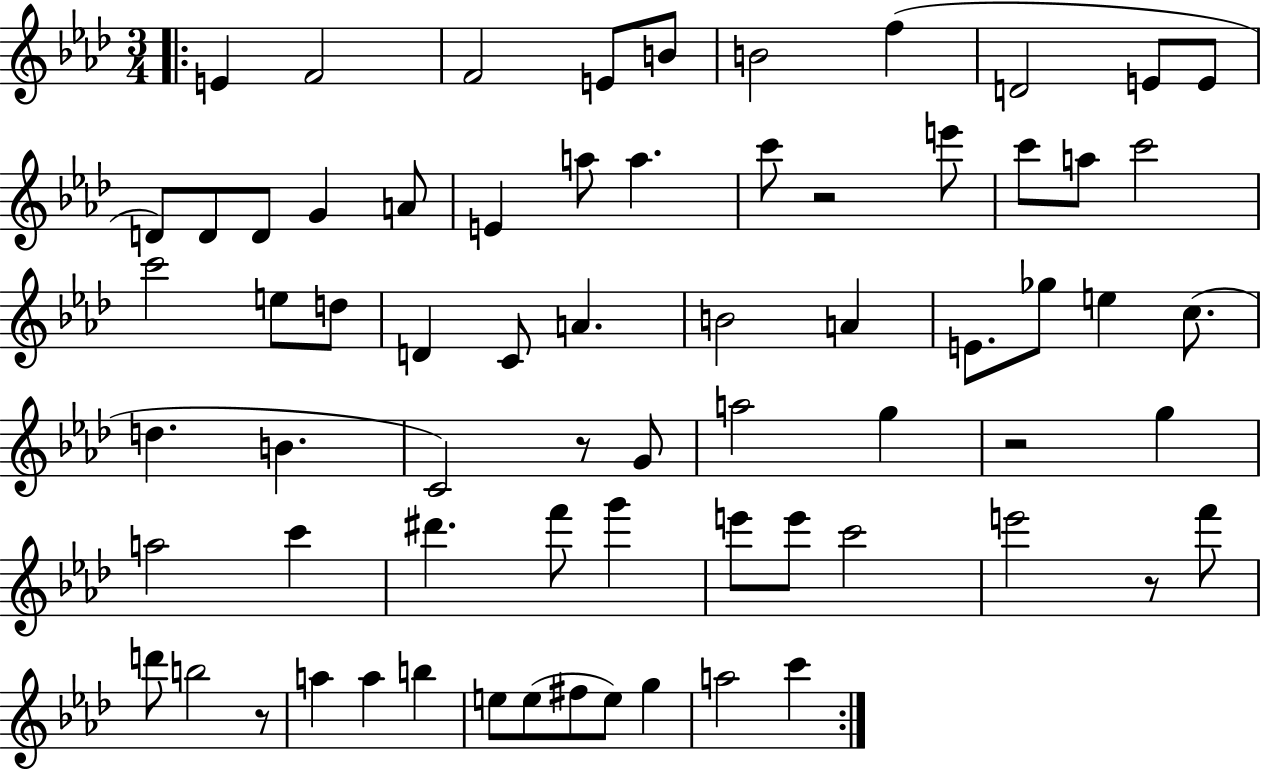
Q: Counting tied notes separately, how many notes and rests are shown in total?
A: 69